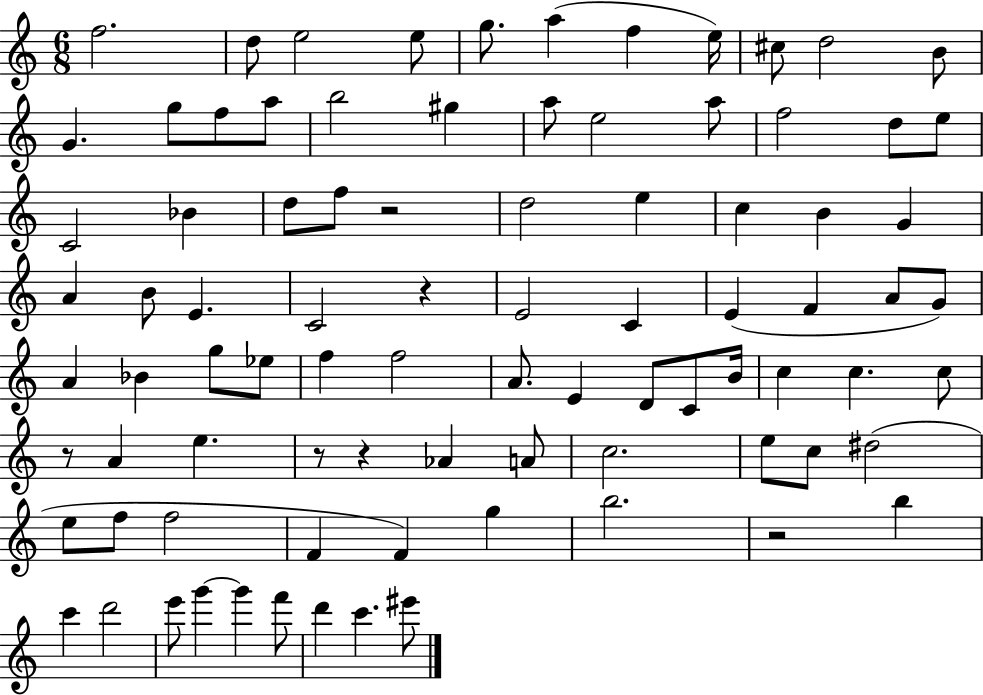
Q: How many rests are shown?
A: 6